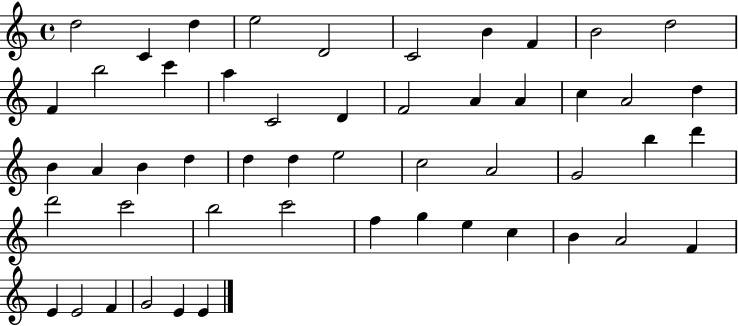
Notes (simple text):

D5/h C4/q D5/q E5/h D4/h C4/h B4/q F4/q B4/h D5/h F4/q B5/h C6/q A5/q C4/h D4/q F4/h A4/q A4/q C5/q A4/h D5/q B4/q A4/q B4/q D5/q D5/q D5/q E5/h C5/h A4/h G4/h B5/q D6/q D6/h C6/h B5/h C6/h F5/q G5/q E5/q C5/q B4/q A4/h F4/q E4/q E4/h F4/q G4/h E4/q E4/q